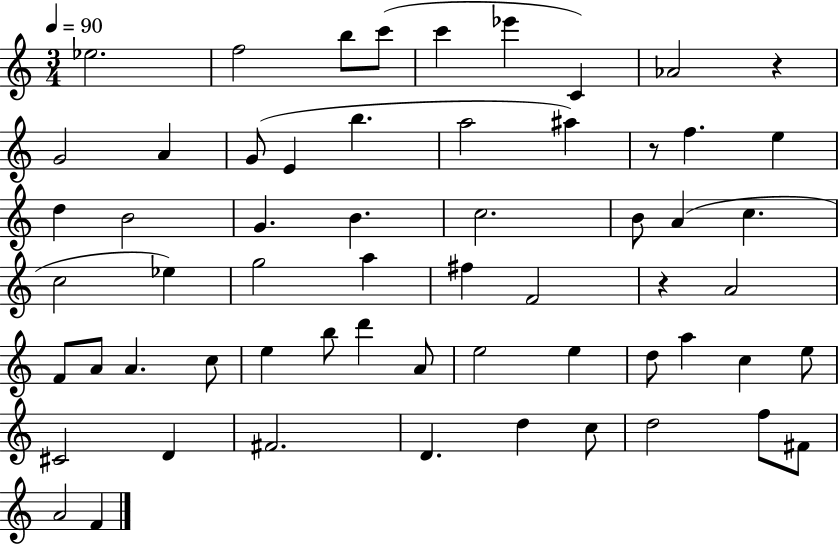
{
  \clef treble
  \numericTimeSignature
  \time 3/4
  \key c \major
  \tempo 4 = 90
  ees''2. | f''2 b''8 c'''8( | c'''4 ees'''4 c'4) | aes'2 r4 | \break g'2 a'4 | g'8( e'4 b''4. | a''2 ais''4) | r8 f''4. e''4 | \break d''4 b'2 | g'4. b'4. | c''2. | b'8 a'4( c''4. | \break c''2 ees''4) | g''2 a''4 | fis''4 f'2 | r4 a'2 | \break f'8 a'8 a'4. c''8 | e''4 b''8 d'''4 a'8 | e''2 e''4 | d''8 a''4 c''4 e''8 | \break cis'2 d'4 | fis'2. | d'4. d''4 c''8 | d''2 f''8 fis'8 | \break a'2 f'4 | \bar "|."
}